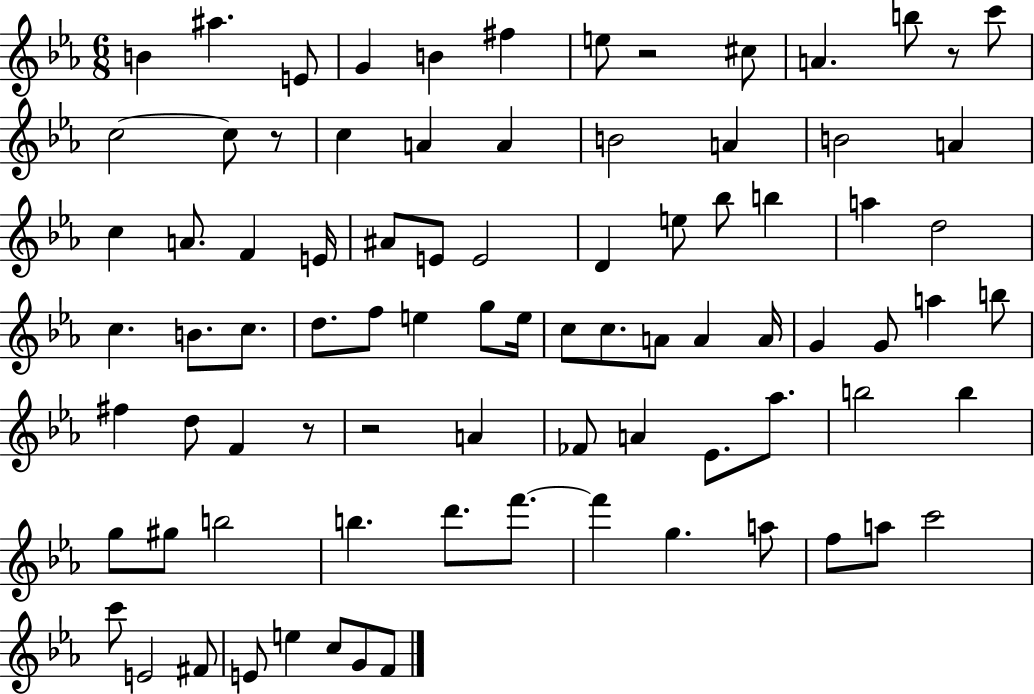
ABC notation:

X:1
T:
M:6/8
L:1/8
K:Eb
=B2 ^a3 =E | G2 =B2 ^f2 | =e z4 ^c | =A3 =b z c' |
c4- c z | c2 =A2 =A2 | =B4 =A2 | =B4 =A2 |
c2 =A3/2 F2 =E/2 | ^A =E =E4 | D2 =e b =b2 | =a2 d4 |
c3 =B3/2 c3/2 | d3/2 f =e2 g =e/2 | c c3/2 =A =A2 =A/2 | G2 G =a2 =b |
^f2 d =F2 z | z4 =A2 | _F =A2 E3/2 _a3/2 | =b4 =b2 |
g ^g =b4 | =b3 d'3/2 f'3/2- | f'2 g3 =a | f =a c'4 |
c' =E4 ^F | =E =e2 c G F |]